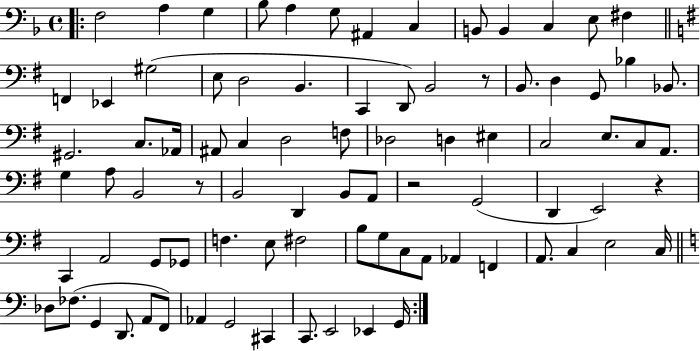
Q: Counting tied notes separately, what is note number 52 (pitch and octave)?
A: C2